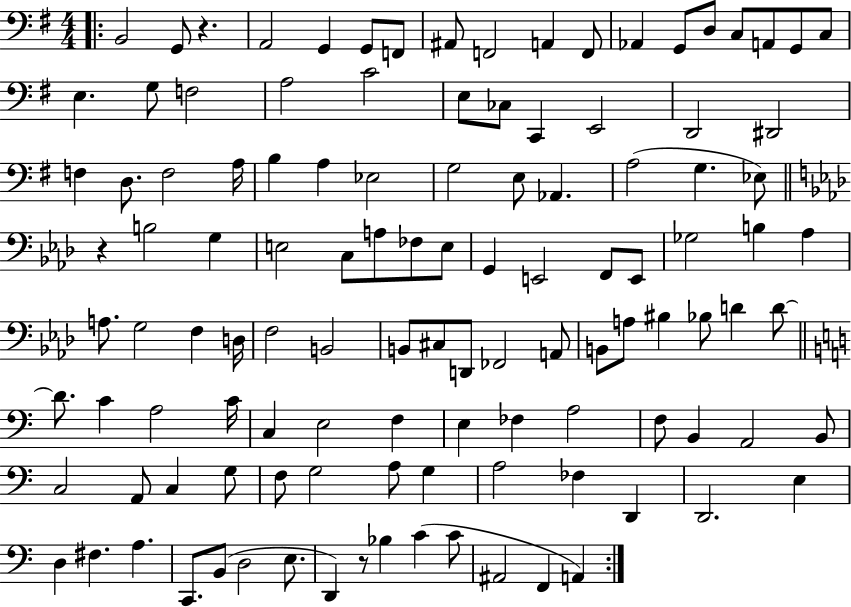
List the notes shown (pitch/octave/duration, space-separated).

B2/h G2/e R/q. A2/h G2/q G2/e F2/e A#2/e F2/h A2/q F2/e Ab2/q G2/e D3/e C3/e A2/e G2/e C3/e E3/q. G3/e F3/h A3/h C4/h E3/e Cb3/e C2/q E2/h D2/h D#2/h F3/q D3/e. F3/h A3/s B3/q A3/q Eb3/h G3/h E3/e Ab2/q. A3/h G3/q. Eb3/e R/q B3/h G3/q E3/h C3/e A3/e Fb3/e E3/e G2/q E2/h F2/e E2/e Gb3/h B3/q Ab3/q A3/e. G3/h F3/q D3/s F3/h B2/h B2/e C#3/e D2/e Fb2/h A2/e B2/e A3/e B#3/q Bb3/e D4/q D4/e D4/e. C4/q A3/h C4/s C3/q E3/h F3/q E3/q Fb3/q A3/h F3/e B2/q A2/h B2/e C3/h A2/e C3/q G3/e F3/e G3/h A3/e G3/q A3/h Fb3/q D2/q D2/h. E3/q D3/q F#3/q. A3/q. C2/e. B2/e D3/h E3/e. D2/q R/e Bb3/q C4/q C4/e A#2/h F2/q A2/q